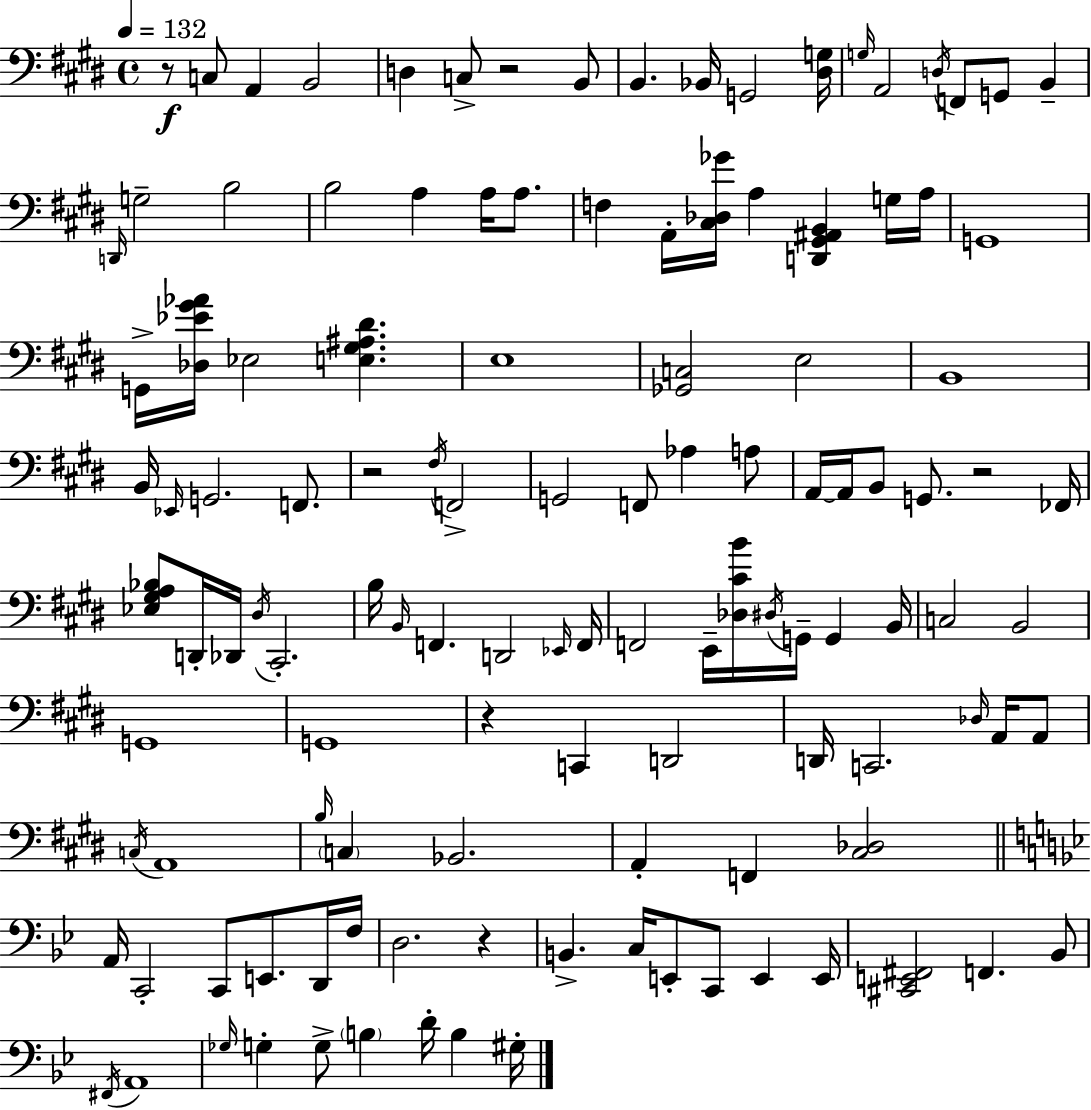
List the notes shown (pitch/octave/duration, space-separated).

R/e C3/e A2/q B2/h D3/q C3/e R/h B2/e B2/q. Bb2/s G2/h [D#3,G3]/s {G3/s} A2/h {D3/s} F2/e G2/e B2/q {D2/s} G3/h B3/h B3/h A3/q A3/s A3/e. F3/q A2/s [C#3,Db3,Gb4]/s A3/q [D2,G#2,A#2,B2]/q G3/s A3/s G2/w G2/s [Db3,Eb4,G#4,Ab4]/s Eb3/h [E3,G#3,A#3,D#4]/q. E3/w [Gb2,C3]/h E3/h B2/w B2/s {Eb2/s} G2/h. F2/e. R/h {F#3/s} F2/h G2/h F2/e Ab3/q A3/e A2/s A2/s B2/e G2/e. R/h Fb2/s [Eb3,G#3,A3,Bb3]/e D2/s Db2/s {D#3/s} C#2/h. B3/s {B2/s} F2/q. D2/h {Eb2/s} F2/s F2/h E2/s [Db3,C#4,B4]/s {D#3/s} G2/s G2/q B2/s C3/h B2/h G2/w G2/w R/q C2/q D2/h D2/s C2/h. {Db3/s} A2/s A2/e {C3/s} A2/w {B3/s} C3/q Bb2/h. A2/q F2/q [C#3,Db3]/h A2/s C2/h C2/e E2/e. D2/s F3/s D3/h. R/q B2/q. C3/s E2/e C2/e E2/q E2/s [C#2,E2,F#2]/h F2/q. Bb2/e {F#2/s} A2/w {Gb3/s} G3/q G3/e B3/q D4/s B3/q G#3/s